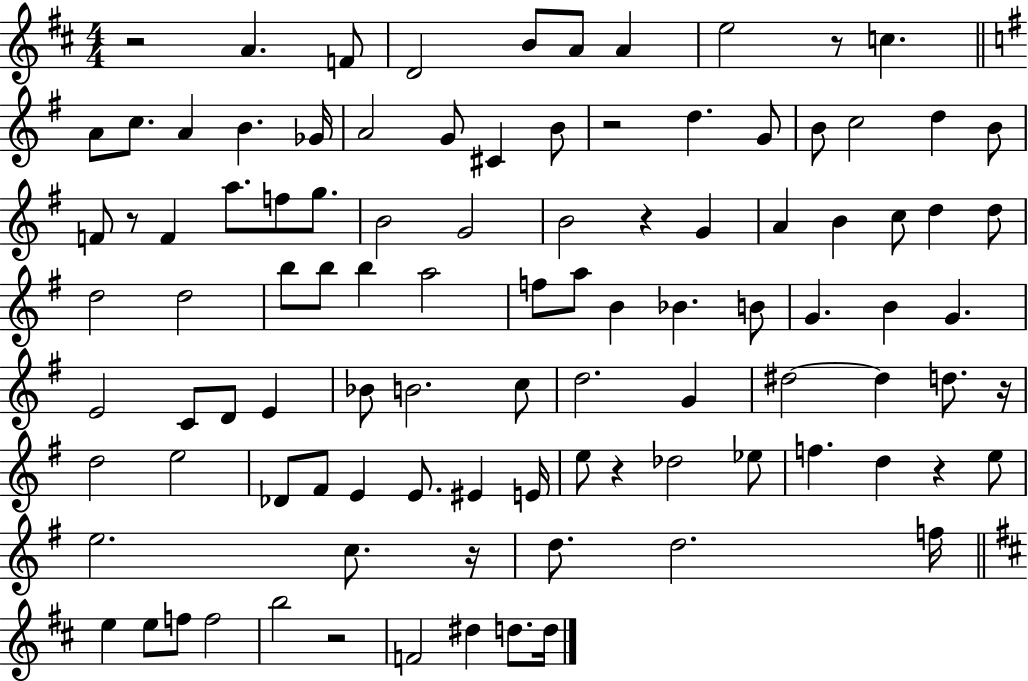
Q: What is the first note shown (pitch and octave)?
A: A4